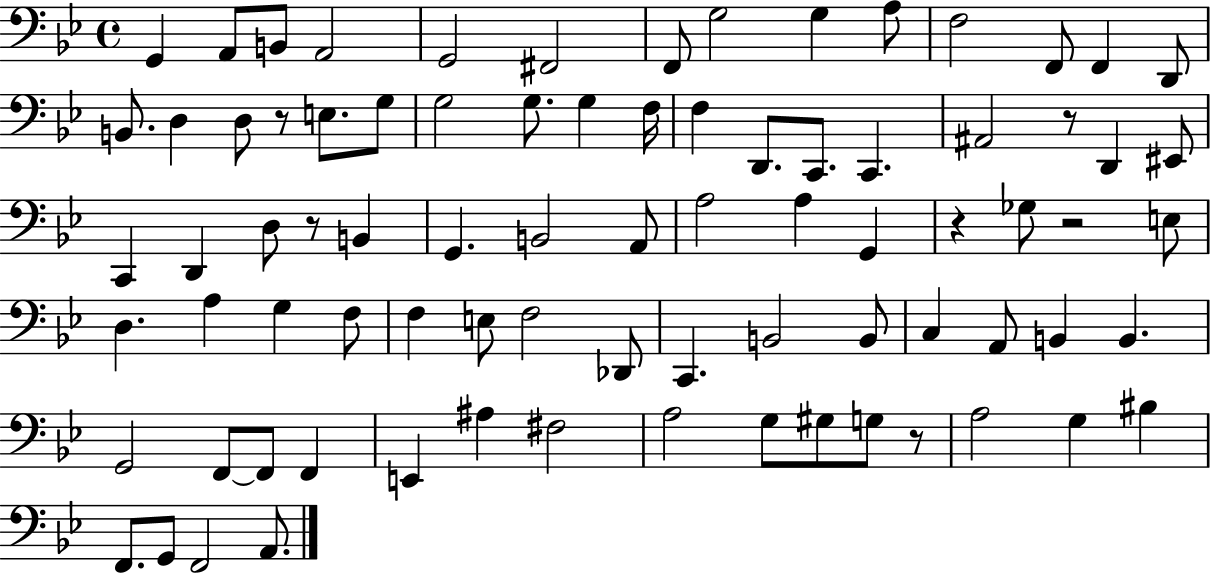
{
  \clef bass
  \time 4/4
  \defaultTimeSignature
  \key bes \major
  g,4 a,8 b,8 a,2 | g,2 fis,2 | f,8 g2 g4 a8 | f2 f,8 f,4 d,8 | \break b,8. d4 d8 r8 e8. g8 | g2 g8. g4 f16 | f4 d,8. c,8. c,4. | ais,2 r8 d,4 eis,8 | \break c,4 d,4 d8 r8 b,4 | g,4. b,2 a,8 | a2 a4 g,4 | r4 ges8 r2 e8 | \break d4. a4 g4 f8 | f4 e8 f2 des,8 | c,4. b,2 b,8 | c4 a,8 b,4 b,4. | \break g,2 f,8~ f,8 f,4 | e,4 ais4 fis2 | a2 g8 gis8 g8 r8 | a2 g4 bis4 | \break f,8. g,8 f,2 a,8. | \bar "|."
}